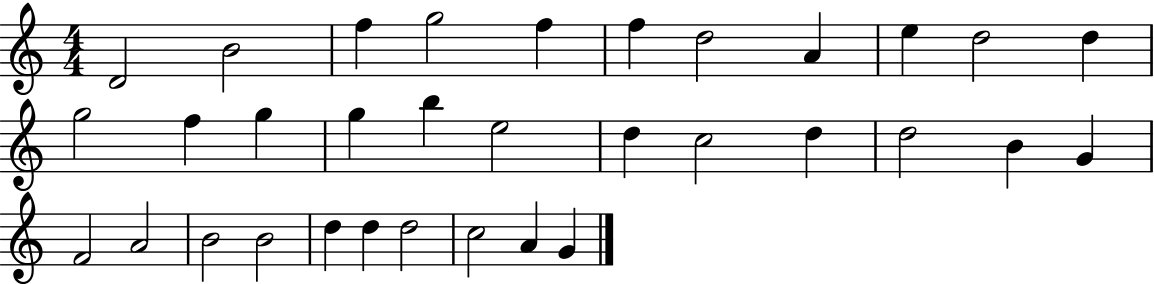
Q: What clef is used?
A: treble